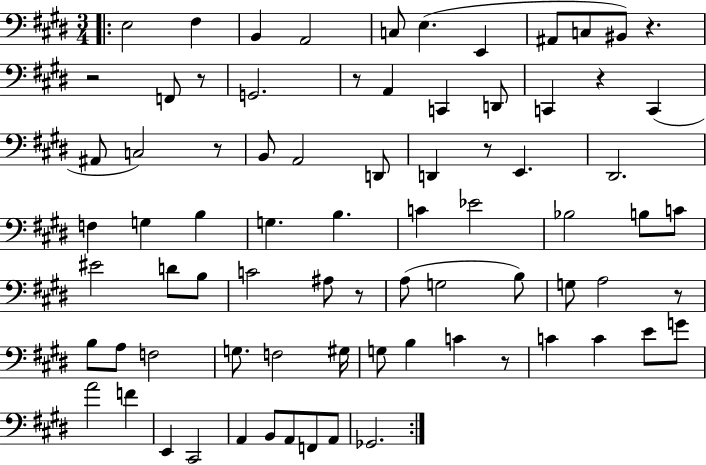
{
  \clef bass
  \numericTimeSignature
  \time 3/4
  \key e \major
  \repeat volta 2 { \bar ".|:" e2 fis4 | b,4 a,2 | c8 e4.( e,4 | ais,8 c8 bis,8) r4. | \break r2 f,8 r8 | g,2. | r8 a,4 c,4 d,8 | c,4 r4 c,4( | \break ais,8 c2) r8 | b,8 a,2 d,8 | d,4 r8 e,4. | dis,2. | \break f4 g4 b4 | g4. b4. | c'4 ees'2 | bes2 b8 c'8 | \break eis'2 d'8 b8 | c'2 ais8 r8 | a8( g2 b8) | g8 a2 r8 | \break b8 a8 f2 | g8. f2 gis16 | g8 b4 c'4 r8 | c'4 c'4 e'8 g'8 | \break a'2 f'4 | e,4 cis,2 | a,4 b,8 a,8 f,8 a,8 | ges,2. | \break }
}